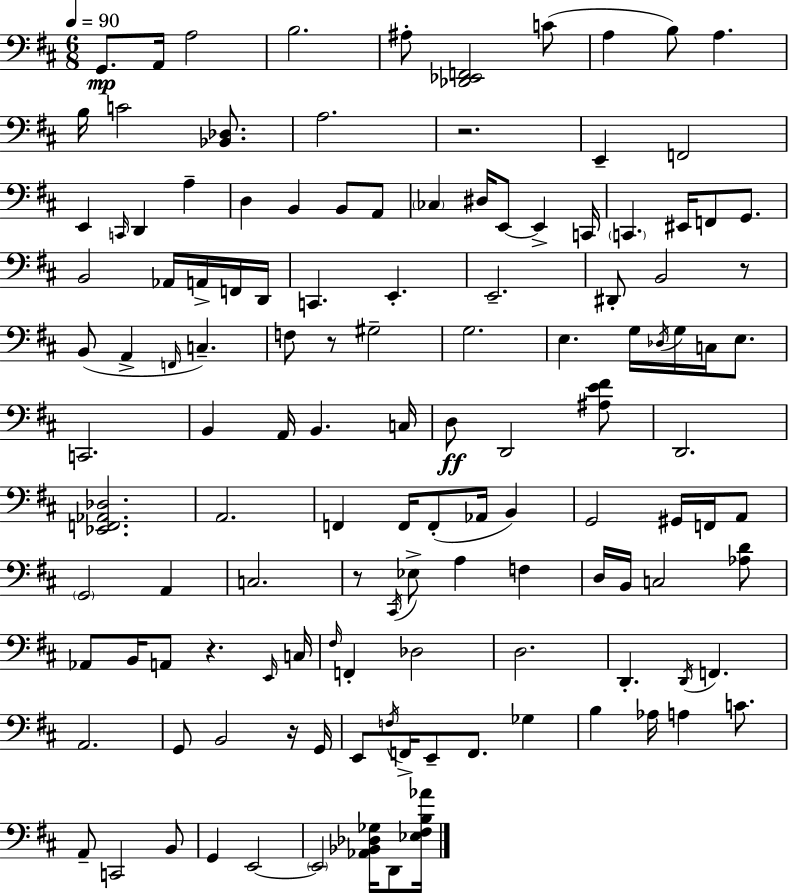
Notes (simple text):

G2/e. A2/s A3/h B3/h. A#3/e [Db2,Eb2,F2]/h C4/e A3/q B3/e A3/q. B3/s C4/h [Bb2,Db3]/e. A3/h. R/h. E2/q F2/h E2/q {C2/s} D2/q A3/q D3/q B2/q B2/e A2/e Cb3/q D#3/s E2/e E2/q C2/s C2/q. E#2/s F2/e G2/e. B2/h Ab2/s A2/s F2/s D2/s C2/q. E2/q. E2/h. D#2/e B2/h R/e B2/e A2/q {F2/s} C3/q. F3/e R/e G#3/h G3/h. E3/q. G3/s {Db3/s} G3/s C3/s E3/e. C2/h. B2/q A2/s B2/q. C3/s D3/e D2/h [A#3,E4,F#4]/e D2/h. [Eb2,F2,Ab2,Db3]/h. A2/h. F2/q F2/s F2/e Ab2/s B2/q G2/h G#2/s F2/s A2/e G2/h A2/q C3/h. R/e {C#2/s} Eb3/e A3/q F3/q D3/s B2/s C3/h [Ab3,D4]/e Ab2/e B2/s A2/e R/q. {E2/s} C3/s {F#3/s} F2/q Db3/h D3/h. D2/q. {D2/s} F2/q. A2/h. G2/e B2/h R/s G2/s E2/e {F3/s} F2/s E2/e F2/e. Gb3/q B3/q Ab3/s A3/q C4/e. A2/e C2/h B2/e G2/q E2/h E2/h [Ab2,Bb2,Db3,Gb3]/s D2/e [Eb3,F#3,B3,Ab4]/s